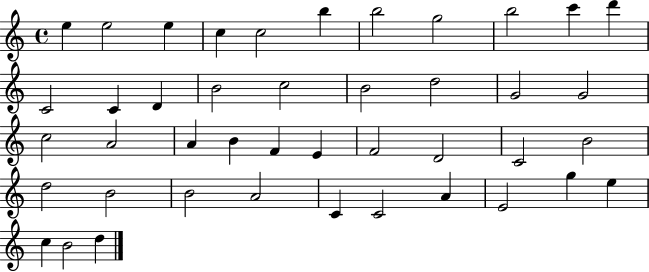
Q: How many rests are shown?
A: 0